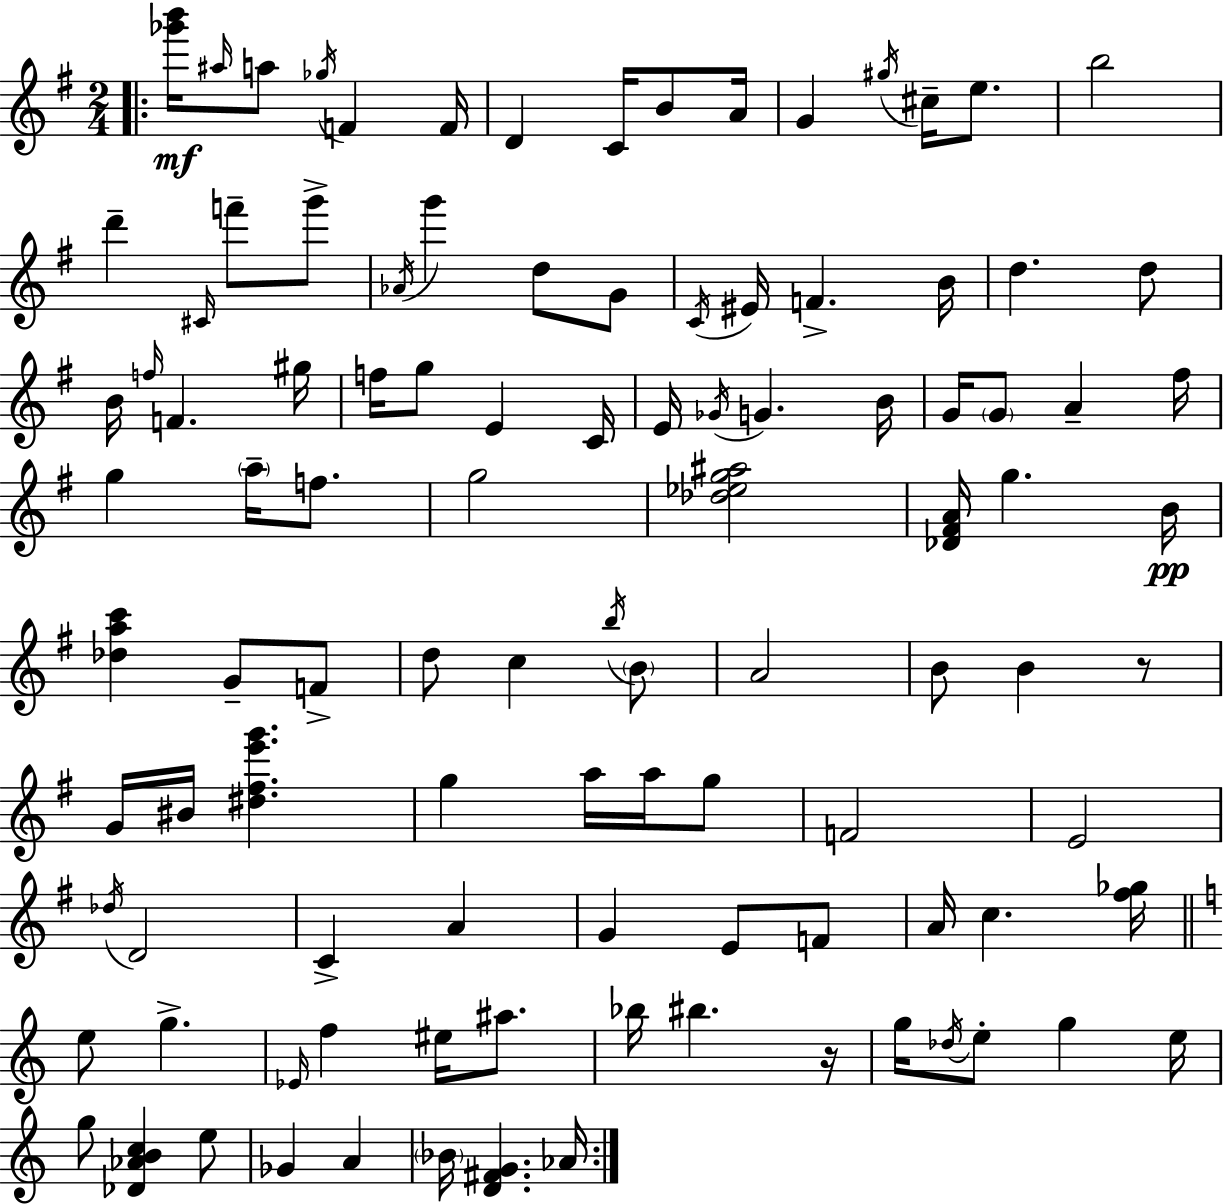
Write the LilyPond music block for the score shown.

{
  \clef treble
  \numericTimeSignature
  \time 2/4
  \key g \major
  \repeat volta 2 { \bar ".|:" <ges''' b'''>16\mf \grace { ais''16 } a''8 \acciaccatura { ges''16 } f'4 f'16 | d'4 c'16 b'8 a'16 | g'4 \acciaccatura { gis''16 } cis''16-- e''8. | b''2 | \break d'''4-- \grace { cis'16 } f'''8-- g'''8-> | \acciaccatura { aes'16 } g'''4 d''8 g'8 | \acciaccatura { c'16 } eis'16 f'4.-> b'16 | d''4. d''8 | \break b'16 \grace { f''16 } f'4. gis''16 | f''16 g''8 e'4 c'16 | e'16 \acciaccatura { ges'16 } g'4. b'16 | g'16 \parenthesize g'8 a'4-- fis''16 | \break g''4 \parenthesize a''16-- f''8. | g''2 | <des'' ees'' g'' ais''>2 | <des' fis' a'>16 g''4. b'16\pp | \break <des'' a'' c'''>4 g'8-- f'8-> | d''8 c''4 \acciaccatura { b''16 } \parenthesize b'8 | a'2 | b'8 b'4 r8 | \break g'16 bis'16 <dis'' fis'' e''' g'''>4. | g''4 a''16 a''16 g''8 | f'2 | e'2 | \break \acciaccatura { des''16 } d'2 | c'4-> a'4 | g'4 e'8 f'8 | a'16 c''4. <fis'' ges''>16 | \break \bar "||" \break \key a \minor e''8 g''4.-> | \grace { ees'16 } f''4 eis''16 ais''8. | bes''16 bis''4. r16 | g''16 \acciaccatura { des''16 } e''8-. g''4 e''16 | \break g''8 <des' aes' b' c''>4 e''8 | ges'4 a'4 | \parenthesize bes'16 <d' fis' g'>4. aes'16 | }
}